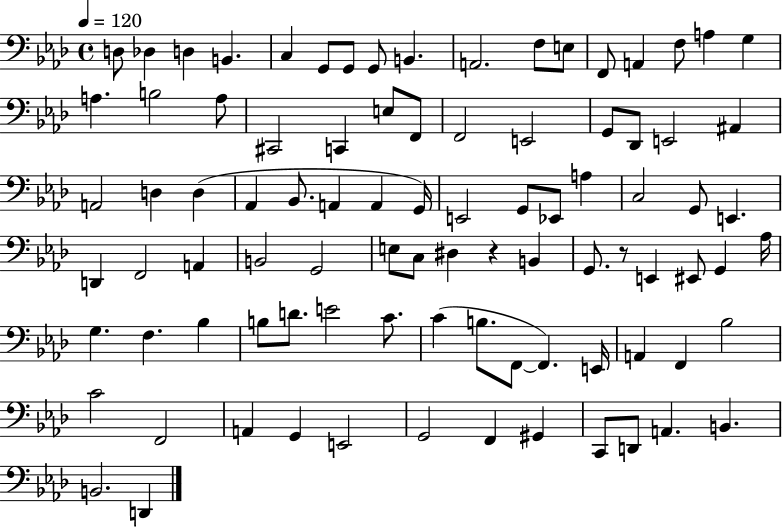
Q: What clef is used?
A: bass